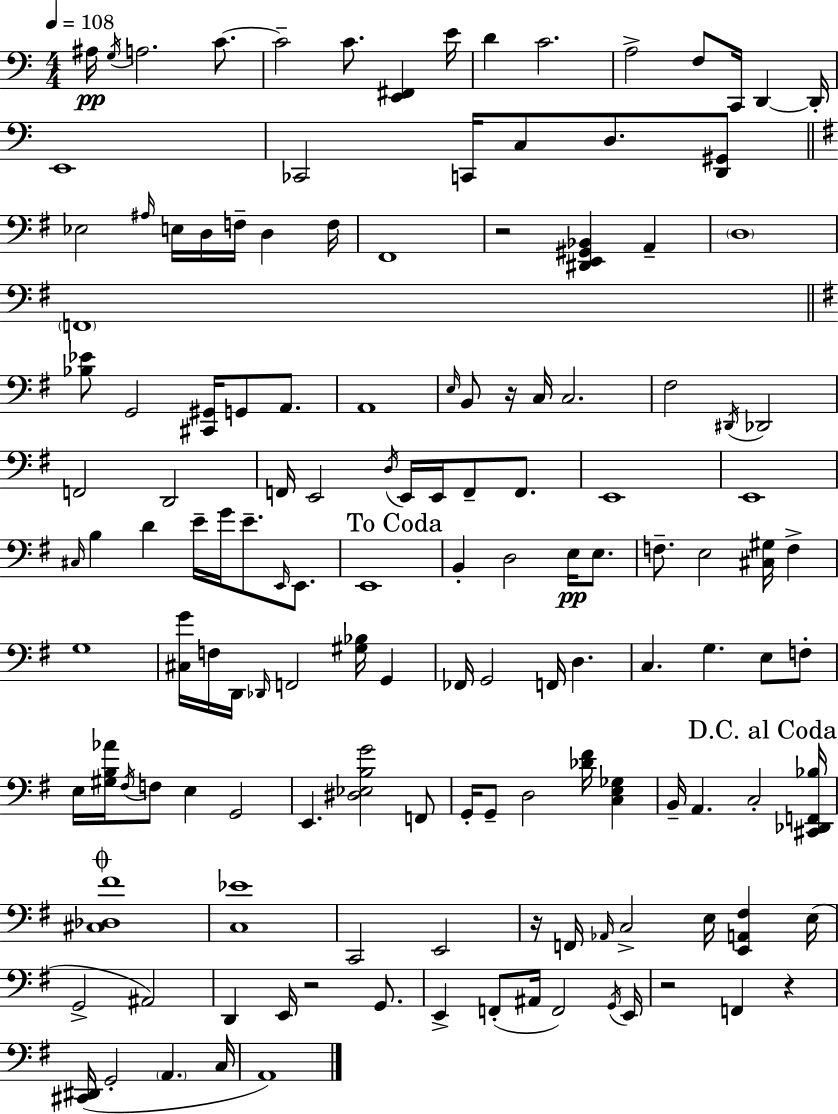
A#3/s {G3/s} A3/h. C4/e. C4/h C4/e. [E2,F#2]/q E4/s D4/q C4/h. A3/h F3/e C2/s D2/q D2/s E2/w Cb2/h C2/s C3/e D3/e. [D2,G#2]/e Eb3/h {A#3/s} E3/s D3/s F3/s D3/q F3/s F#2/w R/h [D#2,E2,G#2,Bb2]/q A2/q D3/w F2/w [Bb3,Eb4]/e G2/h [C#2,G#2]/s G2/e A2/e. A2/w {E3/s} B2/e R/s C3/s C3/h. F#3/h {D#2/s} Db2/h F2/h D2/h F2/s E2/h {D3/s} E2/s E2/s F2/e F2/e. E2/w E2/w {C#3/s} B3/q D4/q E4/s G4/s E4/e. {E2/s} E2/e. E2/w B2/q D3/h E3/s E3/e. F3/e. E3/h [C#3,G#3]/s F3/q G3/w [C#3,G4]/s F3/s D2/s {Db2/s} F2/h [G#3,Bb3]/s G2/q Fb2/s G2/h F2/s D3/q. C3/q. G3/q. E3/e F3/e E3/s [G#3,B3,Ab4]/s {F#3/s} F3/e E3/q G2/h E2/q. [D#3,Eb3,B3,G4]/h F2/e G2/s G2/e D3/h [Db4,F#4]/s [C3,E3,Gb3]/q B2/s A2/q. C3/h [C#2,Db2,F2,Bb3]/s [C#3,Db3,F#4]/w [C3,Eb4]/w C2/h E2/h R/s F2/s {Ab2/s} C3/h E3/s [E2,A2,F#3]/q E3/s G2/h A#2/h D2/q E2/s R/h G2/e. E2/q F2/e A#2/s F2/h {G2/s} E2/s R/h F2/q R/q [C#2,D#2]/s G2/h A2/q. C3/s A2/w